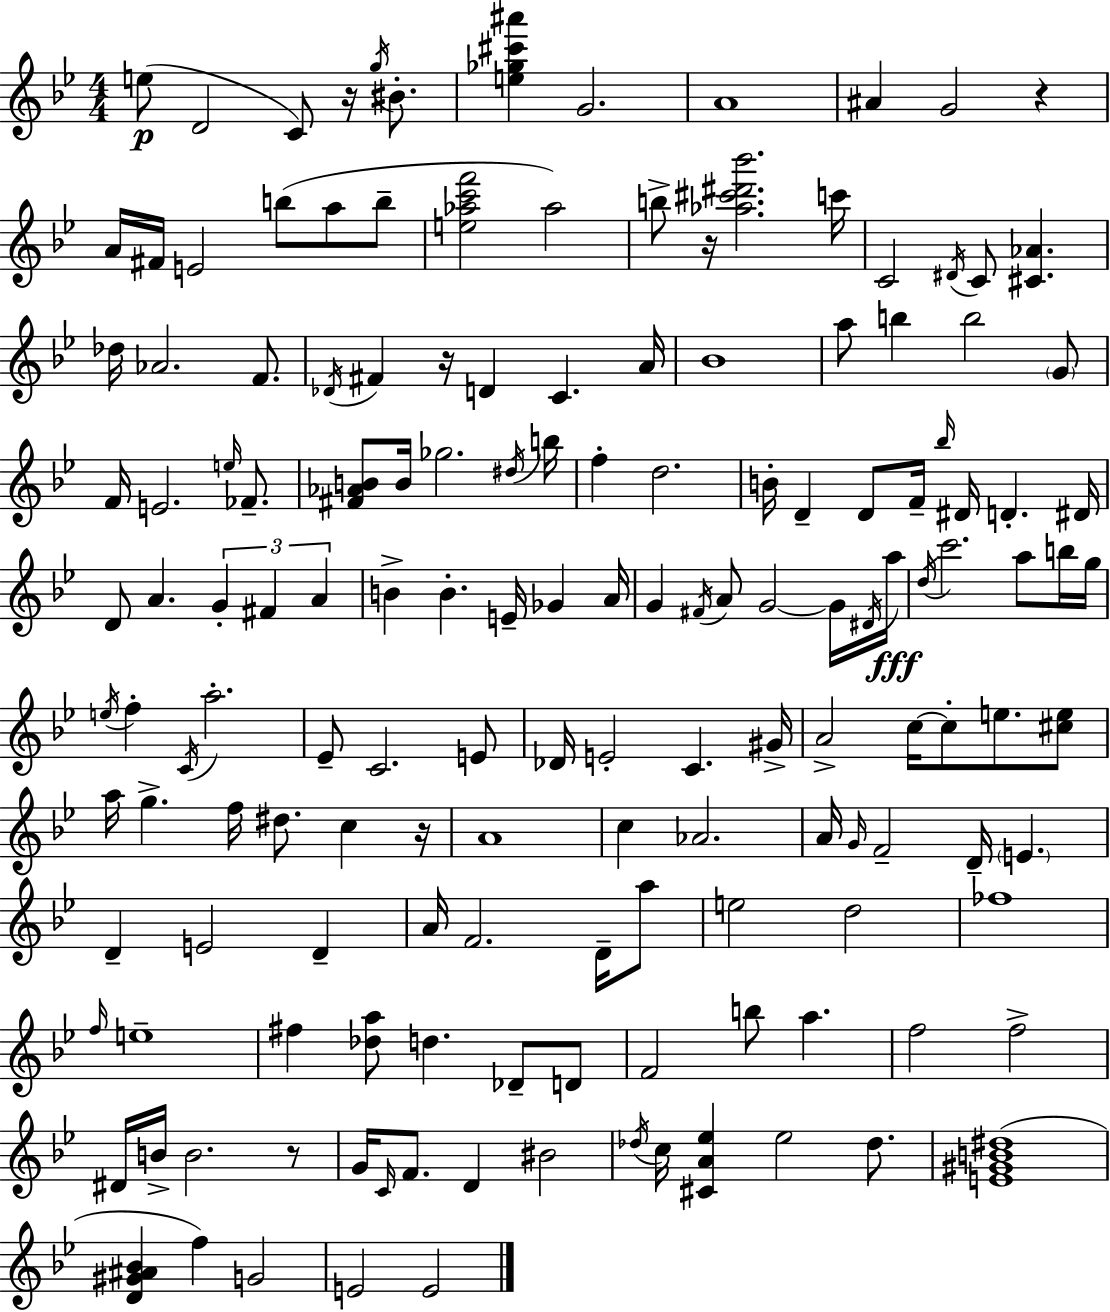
{
  \clef treble
  \numericTimeSignature
  \time 4/4
  \key bes \major
  e''8(\p d'2 c'8) r16 \acciaccatura { g''16 } bis'8.-. | <e'' ges'' cis''' ais'''>4 g'2. | a'1 | ais'4 g'2 r4 | \break a'16 fis'16 e'2 b''8( a''8 b''8-- | <e'' aes'' c''' f'''>2 aes''2) | b''8-> r16 <aes'' cis''' dis''' bes'''>2. c'''16 | c'2 \acciaccatura { dis'16 } c'8 <cis' aes'>4. | \break des''16 aes'2. f'8. | \acciaccatura { des'16 } fis'4 r16 d'4 c'4. a'16 | bes'1 | a''8 b''4 b''2 \parenthesize g'8 | \break f'16 e'2. \grace { e''16 } fes'8.-- | <fis' aes' b'>8 b'16 ges''2. \acciaccatura { dis''16 } b''16 | f''4-. d''2. | b'16-. d'4-- d'8 f'16-- \grace { bes''16 } dis'16 d'4.-. dis'16 | \break d'8 a'4. \tuplet 3/2 { g'4-. fis'4 a'4 } | b'4-> b'4.-. e'16-- ges'4 a'16 | g'4 \acciaccatura { fis'16 } a'8 g'2~ g'16 \acciaccatura { dis'16 } a''16\fff | \acciaccatura { d''16 } c'''2. a''8 b''16 g''16 | \break \acciaccatura { e''16 } f''4-. \acciaccatura { c'16 } a''2.-. | ees'8-- c'2. e'8 | des'16 e'2-. c'4. gis'16-> | a'2-> c''16~ c''8-. e''8. <cis'' e''>8 | \break a''16 g''4.-> f''16 dis''8. c''4 r16 | a'1 | c''4 aes'2. | a'16 \grace { g'16 } f'2-- d'16-- \parenthesize e'4. | \break d'4-- e'2 d'4-- | a'16 f'2. d'16-- a''8 | e''2 d''2 | fes''1 | \break \grace { f''16 } e''1-- | fis''4 <des'' a''>8 d''4. des'8-- d'8 | f'2 b''8 a''4. | f''2 f''2-> | \break dis'16 b'16-> b'2. r8 | g'16 \grace { c'16 } f'8. d'4 bis'2 | \acciaccatura { des''16 } c''16 <cis' a' ees''>4 ees''2 des''8. | <e' gis' b' dis''>1( | \break <d' gis' ais' bes'>4 f''4) g'2 | e'2 e'2 | \bar "|."
}